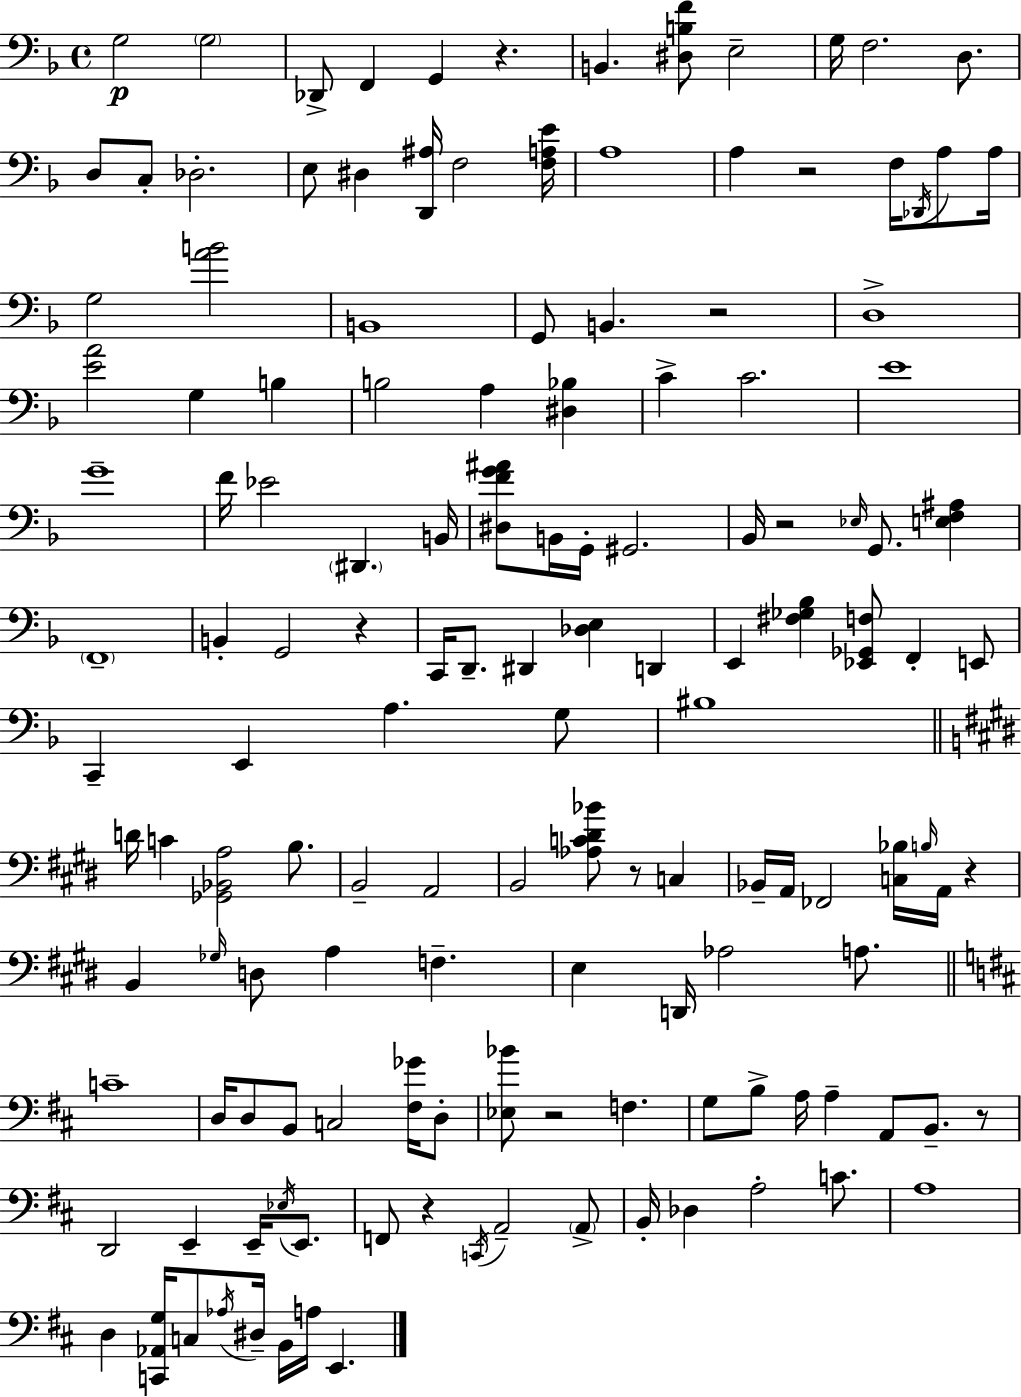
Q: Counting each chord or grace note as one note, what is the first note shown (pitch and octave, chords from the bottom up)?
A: G3